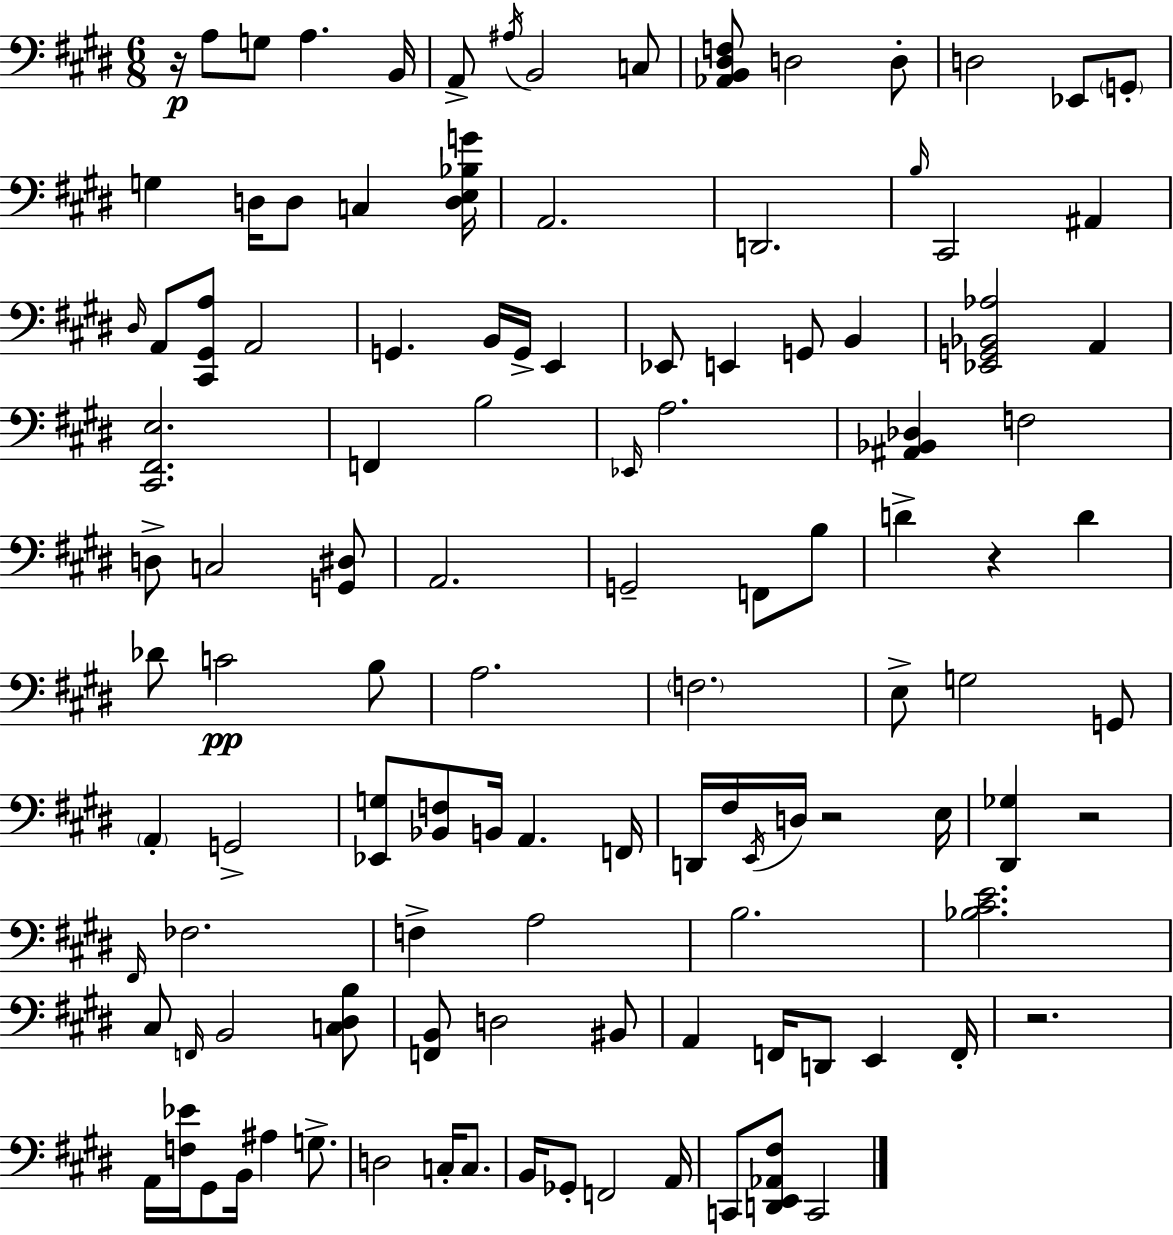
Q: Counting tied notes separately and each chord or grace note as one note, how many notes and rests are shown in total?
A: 114